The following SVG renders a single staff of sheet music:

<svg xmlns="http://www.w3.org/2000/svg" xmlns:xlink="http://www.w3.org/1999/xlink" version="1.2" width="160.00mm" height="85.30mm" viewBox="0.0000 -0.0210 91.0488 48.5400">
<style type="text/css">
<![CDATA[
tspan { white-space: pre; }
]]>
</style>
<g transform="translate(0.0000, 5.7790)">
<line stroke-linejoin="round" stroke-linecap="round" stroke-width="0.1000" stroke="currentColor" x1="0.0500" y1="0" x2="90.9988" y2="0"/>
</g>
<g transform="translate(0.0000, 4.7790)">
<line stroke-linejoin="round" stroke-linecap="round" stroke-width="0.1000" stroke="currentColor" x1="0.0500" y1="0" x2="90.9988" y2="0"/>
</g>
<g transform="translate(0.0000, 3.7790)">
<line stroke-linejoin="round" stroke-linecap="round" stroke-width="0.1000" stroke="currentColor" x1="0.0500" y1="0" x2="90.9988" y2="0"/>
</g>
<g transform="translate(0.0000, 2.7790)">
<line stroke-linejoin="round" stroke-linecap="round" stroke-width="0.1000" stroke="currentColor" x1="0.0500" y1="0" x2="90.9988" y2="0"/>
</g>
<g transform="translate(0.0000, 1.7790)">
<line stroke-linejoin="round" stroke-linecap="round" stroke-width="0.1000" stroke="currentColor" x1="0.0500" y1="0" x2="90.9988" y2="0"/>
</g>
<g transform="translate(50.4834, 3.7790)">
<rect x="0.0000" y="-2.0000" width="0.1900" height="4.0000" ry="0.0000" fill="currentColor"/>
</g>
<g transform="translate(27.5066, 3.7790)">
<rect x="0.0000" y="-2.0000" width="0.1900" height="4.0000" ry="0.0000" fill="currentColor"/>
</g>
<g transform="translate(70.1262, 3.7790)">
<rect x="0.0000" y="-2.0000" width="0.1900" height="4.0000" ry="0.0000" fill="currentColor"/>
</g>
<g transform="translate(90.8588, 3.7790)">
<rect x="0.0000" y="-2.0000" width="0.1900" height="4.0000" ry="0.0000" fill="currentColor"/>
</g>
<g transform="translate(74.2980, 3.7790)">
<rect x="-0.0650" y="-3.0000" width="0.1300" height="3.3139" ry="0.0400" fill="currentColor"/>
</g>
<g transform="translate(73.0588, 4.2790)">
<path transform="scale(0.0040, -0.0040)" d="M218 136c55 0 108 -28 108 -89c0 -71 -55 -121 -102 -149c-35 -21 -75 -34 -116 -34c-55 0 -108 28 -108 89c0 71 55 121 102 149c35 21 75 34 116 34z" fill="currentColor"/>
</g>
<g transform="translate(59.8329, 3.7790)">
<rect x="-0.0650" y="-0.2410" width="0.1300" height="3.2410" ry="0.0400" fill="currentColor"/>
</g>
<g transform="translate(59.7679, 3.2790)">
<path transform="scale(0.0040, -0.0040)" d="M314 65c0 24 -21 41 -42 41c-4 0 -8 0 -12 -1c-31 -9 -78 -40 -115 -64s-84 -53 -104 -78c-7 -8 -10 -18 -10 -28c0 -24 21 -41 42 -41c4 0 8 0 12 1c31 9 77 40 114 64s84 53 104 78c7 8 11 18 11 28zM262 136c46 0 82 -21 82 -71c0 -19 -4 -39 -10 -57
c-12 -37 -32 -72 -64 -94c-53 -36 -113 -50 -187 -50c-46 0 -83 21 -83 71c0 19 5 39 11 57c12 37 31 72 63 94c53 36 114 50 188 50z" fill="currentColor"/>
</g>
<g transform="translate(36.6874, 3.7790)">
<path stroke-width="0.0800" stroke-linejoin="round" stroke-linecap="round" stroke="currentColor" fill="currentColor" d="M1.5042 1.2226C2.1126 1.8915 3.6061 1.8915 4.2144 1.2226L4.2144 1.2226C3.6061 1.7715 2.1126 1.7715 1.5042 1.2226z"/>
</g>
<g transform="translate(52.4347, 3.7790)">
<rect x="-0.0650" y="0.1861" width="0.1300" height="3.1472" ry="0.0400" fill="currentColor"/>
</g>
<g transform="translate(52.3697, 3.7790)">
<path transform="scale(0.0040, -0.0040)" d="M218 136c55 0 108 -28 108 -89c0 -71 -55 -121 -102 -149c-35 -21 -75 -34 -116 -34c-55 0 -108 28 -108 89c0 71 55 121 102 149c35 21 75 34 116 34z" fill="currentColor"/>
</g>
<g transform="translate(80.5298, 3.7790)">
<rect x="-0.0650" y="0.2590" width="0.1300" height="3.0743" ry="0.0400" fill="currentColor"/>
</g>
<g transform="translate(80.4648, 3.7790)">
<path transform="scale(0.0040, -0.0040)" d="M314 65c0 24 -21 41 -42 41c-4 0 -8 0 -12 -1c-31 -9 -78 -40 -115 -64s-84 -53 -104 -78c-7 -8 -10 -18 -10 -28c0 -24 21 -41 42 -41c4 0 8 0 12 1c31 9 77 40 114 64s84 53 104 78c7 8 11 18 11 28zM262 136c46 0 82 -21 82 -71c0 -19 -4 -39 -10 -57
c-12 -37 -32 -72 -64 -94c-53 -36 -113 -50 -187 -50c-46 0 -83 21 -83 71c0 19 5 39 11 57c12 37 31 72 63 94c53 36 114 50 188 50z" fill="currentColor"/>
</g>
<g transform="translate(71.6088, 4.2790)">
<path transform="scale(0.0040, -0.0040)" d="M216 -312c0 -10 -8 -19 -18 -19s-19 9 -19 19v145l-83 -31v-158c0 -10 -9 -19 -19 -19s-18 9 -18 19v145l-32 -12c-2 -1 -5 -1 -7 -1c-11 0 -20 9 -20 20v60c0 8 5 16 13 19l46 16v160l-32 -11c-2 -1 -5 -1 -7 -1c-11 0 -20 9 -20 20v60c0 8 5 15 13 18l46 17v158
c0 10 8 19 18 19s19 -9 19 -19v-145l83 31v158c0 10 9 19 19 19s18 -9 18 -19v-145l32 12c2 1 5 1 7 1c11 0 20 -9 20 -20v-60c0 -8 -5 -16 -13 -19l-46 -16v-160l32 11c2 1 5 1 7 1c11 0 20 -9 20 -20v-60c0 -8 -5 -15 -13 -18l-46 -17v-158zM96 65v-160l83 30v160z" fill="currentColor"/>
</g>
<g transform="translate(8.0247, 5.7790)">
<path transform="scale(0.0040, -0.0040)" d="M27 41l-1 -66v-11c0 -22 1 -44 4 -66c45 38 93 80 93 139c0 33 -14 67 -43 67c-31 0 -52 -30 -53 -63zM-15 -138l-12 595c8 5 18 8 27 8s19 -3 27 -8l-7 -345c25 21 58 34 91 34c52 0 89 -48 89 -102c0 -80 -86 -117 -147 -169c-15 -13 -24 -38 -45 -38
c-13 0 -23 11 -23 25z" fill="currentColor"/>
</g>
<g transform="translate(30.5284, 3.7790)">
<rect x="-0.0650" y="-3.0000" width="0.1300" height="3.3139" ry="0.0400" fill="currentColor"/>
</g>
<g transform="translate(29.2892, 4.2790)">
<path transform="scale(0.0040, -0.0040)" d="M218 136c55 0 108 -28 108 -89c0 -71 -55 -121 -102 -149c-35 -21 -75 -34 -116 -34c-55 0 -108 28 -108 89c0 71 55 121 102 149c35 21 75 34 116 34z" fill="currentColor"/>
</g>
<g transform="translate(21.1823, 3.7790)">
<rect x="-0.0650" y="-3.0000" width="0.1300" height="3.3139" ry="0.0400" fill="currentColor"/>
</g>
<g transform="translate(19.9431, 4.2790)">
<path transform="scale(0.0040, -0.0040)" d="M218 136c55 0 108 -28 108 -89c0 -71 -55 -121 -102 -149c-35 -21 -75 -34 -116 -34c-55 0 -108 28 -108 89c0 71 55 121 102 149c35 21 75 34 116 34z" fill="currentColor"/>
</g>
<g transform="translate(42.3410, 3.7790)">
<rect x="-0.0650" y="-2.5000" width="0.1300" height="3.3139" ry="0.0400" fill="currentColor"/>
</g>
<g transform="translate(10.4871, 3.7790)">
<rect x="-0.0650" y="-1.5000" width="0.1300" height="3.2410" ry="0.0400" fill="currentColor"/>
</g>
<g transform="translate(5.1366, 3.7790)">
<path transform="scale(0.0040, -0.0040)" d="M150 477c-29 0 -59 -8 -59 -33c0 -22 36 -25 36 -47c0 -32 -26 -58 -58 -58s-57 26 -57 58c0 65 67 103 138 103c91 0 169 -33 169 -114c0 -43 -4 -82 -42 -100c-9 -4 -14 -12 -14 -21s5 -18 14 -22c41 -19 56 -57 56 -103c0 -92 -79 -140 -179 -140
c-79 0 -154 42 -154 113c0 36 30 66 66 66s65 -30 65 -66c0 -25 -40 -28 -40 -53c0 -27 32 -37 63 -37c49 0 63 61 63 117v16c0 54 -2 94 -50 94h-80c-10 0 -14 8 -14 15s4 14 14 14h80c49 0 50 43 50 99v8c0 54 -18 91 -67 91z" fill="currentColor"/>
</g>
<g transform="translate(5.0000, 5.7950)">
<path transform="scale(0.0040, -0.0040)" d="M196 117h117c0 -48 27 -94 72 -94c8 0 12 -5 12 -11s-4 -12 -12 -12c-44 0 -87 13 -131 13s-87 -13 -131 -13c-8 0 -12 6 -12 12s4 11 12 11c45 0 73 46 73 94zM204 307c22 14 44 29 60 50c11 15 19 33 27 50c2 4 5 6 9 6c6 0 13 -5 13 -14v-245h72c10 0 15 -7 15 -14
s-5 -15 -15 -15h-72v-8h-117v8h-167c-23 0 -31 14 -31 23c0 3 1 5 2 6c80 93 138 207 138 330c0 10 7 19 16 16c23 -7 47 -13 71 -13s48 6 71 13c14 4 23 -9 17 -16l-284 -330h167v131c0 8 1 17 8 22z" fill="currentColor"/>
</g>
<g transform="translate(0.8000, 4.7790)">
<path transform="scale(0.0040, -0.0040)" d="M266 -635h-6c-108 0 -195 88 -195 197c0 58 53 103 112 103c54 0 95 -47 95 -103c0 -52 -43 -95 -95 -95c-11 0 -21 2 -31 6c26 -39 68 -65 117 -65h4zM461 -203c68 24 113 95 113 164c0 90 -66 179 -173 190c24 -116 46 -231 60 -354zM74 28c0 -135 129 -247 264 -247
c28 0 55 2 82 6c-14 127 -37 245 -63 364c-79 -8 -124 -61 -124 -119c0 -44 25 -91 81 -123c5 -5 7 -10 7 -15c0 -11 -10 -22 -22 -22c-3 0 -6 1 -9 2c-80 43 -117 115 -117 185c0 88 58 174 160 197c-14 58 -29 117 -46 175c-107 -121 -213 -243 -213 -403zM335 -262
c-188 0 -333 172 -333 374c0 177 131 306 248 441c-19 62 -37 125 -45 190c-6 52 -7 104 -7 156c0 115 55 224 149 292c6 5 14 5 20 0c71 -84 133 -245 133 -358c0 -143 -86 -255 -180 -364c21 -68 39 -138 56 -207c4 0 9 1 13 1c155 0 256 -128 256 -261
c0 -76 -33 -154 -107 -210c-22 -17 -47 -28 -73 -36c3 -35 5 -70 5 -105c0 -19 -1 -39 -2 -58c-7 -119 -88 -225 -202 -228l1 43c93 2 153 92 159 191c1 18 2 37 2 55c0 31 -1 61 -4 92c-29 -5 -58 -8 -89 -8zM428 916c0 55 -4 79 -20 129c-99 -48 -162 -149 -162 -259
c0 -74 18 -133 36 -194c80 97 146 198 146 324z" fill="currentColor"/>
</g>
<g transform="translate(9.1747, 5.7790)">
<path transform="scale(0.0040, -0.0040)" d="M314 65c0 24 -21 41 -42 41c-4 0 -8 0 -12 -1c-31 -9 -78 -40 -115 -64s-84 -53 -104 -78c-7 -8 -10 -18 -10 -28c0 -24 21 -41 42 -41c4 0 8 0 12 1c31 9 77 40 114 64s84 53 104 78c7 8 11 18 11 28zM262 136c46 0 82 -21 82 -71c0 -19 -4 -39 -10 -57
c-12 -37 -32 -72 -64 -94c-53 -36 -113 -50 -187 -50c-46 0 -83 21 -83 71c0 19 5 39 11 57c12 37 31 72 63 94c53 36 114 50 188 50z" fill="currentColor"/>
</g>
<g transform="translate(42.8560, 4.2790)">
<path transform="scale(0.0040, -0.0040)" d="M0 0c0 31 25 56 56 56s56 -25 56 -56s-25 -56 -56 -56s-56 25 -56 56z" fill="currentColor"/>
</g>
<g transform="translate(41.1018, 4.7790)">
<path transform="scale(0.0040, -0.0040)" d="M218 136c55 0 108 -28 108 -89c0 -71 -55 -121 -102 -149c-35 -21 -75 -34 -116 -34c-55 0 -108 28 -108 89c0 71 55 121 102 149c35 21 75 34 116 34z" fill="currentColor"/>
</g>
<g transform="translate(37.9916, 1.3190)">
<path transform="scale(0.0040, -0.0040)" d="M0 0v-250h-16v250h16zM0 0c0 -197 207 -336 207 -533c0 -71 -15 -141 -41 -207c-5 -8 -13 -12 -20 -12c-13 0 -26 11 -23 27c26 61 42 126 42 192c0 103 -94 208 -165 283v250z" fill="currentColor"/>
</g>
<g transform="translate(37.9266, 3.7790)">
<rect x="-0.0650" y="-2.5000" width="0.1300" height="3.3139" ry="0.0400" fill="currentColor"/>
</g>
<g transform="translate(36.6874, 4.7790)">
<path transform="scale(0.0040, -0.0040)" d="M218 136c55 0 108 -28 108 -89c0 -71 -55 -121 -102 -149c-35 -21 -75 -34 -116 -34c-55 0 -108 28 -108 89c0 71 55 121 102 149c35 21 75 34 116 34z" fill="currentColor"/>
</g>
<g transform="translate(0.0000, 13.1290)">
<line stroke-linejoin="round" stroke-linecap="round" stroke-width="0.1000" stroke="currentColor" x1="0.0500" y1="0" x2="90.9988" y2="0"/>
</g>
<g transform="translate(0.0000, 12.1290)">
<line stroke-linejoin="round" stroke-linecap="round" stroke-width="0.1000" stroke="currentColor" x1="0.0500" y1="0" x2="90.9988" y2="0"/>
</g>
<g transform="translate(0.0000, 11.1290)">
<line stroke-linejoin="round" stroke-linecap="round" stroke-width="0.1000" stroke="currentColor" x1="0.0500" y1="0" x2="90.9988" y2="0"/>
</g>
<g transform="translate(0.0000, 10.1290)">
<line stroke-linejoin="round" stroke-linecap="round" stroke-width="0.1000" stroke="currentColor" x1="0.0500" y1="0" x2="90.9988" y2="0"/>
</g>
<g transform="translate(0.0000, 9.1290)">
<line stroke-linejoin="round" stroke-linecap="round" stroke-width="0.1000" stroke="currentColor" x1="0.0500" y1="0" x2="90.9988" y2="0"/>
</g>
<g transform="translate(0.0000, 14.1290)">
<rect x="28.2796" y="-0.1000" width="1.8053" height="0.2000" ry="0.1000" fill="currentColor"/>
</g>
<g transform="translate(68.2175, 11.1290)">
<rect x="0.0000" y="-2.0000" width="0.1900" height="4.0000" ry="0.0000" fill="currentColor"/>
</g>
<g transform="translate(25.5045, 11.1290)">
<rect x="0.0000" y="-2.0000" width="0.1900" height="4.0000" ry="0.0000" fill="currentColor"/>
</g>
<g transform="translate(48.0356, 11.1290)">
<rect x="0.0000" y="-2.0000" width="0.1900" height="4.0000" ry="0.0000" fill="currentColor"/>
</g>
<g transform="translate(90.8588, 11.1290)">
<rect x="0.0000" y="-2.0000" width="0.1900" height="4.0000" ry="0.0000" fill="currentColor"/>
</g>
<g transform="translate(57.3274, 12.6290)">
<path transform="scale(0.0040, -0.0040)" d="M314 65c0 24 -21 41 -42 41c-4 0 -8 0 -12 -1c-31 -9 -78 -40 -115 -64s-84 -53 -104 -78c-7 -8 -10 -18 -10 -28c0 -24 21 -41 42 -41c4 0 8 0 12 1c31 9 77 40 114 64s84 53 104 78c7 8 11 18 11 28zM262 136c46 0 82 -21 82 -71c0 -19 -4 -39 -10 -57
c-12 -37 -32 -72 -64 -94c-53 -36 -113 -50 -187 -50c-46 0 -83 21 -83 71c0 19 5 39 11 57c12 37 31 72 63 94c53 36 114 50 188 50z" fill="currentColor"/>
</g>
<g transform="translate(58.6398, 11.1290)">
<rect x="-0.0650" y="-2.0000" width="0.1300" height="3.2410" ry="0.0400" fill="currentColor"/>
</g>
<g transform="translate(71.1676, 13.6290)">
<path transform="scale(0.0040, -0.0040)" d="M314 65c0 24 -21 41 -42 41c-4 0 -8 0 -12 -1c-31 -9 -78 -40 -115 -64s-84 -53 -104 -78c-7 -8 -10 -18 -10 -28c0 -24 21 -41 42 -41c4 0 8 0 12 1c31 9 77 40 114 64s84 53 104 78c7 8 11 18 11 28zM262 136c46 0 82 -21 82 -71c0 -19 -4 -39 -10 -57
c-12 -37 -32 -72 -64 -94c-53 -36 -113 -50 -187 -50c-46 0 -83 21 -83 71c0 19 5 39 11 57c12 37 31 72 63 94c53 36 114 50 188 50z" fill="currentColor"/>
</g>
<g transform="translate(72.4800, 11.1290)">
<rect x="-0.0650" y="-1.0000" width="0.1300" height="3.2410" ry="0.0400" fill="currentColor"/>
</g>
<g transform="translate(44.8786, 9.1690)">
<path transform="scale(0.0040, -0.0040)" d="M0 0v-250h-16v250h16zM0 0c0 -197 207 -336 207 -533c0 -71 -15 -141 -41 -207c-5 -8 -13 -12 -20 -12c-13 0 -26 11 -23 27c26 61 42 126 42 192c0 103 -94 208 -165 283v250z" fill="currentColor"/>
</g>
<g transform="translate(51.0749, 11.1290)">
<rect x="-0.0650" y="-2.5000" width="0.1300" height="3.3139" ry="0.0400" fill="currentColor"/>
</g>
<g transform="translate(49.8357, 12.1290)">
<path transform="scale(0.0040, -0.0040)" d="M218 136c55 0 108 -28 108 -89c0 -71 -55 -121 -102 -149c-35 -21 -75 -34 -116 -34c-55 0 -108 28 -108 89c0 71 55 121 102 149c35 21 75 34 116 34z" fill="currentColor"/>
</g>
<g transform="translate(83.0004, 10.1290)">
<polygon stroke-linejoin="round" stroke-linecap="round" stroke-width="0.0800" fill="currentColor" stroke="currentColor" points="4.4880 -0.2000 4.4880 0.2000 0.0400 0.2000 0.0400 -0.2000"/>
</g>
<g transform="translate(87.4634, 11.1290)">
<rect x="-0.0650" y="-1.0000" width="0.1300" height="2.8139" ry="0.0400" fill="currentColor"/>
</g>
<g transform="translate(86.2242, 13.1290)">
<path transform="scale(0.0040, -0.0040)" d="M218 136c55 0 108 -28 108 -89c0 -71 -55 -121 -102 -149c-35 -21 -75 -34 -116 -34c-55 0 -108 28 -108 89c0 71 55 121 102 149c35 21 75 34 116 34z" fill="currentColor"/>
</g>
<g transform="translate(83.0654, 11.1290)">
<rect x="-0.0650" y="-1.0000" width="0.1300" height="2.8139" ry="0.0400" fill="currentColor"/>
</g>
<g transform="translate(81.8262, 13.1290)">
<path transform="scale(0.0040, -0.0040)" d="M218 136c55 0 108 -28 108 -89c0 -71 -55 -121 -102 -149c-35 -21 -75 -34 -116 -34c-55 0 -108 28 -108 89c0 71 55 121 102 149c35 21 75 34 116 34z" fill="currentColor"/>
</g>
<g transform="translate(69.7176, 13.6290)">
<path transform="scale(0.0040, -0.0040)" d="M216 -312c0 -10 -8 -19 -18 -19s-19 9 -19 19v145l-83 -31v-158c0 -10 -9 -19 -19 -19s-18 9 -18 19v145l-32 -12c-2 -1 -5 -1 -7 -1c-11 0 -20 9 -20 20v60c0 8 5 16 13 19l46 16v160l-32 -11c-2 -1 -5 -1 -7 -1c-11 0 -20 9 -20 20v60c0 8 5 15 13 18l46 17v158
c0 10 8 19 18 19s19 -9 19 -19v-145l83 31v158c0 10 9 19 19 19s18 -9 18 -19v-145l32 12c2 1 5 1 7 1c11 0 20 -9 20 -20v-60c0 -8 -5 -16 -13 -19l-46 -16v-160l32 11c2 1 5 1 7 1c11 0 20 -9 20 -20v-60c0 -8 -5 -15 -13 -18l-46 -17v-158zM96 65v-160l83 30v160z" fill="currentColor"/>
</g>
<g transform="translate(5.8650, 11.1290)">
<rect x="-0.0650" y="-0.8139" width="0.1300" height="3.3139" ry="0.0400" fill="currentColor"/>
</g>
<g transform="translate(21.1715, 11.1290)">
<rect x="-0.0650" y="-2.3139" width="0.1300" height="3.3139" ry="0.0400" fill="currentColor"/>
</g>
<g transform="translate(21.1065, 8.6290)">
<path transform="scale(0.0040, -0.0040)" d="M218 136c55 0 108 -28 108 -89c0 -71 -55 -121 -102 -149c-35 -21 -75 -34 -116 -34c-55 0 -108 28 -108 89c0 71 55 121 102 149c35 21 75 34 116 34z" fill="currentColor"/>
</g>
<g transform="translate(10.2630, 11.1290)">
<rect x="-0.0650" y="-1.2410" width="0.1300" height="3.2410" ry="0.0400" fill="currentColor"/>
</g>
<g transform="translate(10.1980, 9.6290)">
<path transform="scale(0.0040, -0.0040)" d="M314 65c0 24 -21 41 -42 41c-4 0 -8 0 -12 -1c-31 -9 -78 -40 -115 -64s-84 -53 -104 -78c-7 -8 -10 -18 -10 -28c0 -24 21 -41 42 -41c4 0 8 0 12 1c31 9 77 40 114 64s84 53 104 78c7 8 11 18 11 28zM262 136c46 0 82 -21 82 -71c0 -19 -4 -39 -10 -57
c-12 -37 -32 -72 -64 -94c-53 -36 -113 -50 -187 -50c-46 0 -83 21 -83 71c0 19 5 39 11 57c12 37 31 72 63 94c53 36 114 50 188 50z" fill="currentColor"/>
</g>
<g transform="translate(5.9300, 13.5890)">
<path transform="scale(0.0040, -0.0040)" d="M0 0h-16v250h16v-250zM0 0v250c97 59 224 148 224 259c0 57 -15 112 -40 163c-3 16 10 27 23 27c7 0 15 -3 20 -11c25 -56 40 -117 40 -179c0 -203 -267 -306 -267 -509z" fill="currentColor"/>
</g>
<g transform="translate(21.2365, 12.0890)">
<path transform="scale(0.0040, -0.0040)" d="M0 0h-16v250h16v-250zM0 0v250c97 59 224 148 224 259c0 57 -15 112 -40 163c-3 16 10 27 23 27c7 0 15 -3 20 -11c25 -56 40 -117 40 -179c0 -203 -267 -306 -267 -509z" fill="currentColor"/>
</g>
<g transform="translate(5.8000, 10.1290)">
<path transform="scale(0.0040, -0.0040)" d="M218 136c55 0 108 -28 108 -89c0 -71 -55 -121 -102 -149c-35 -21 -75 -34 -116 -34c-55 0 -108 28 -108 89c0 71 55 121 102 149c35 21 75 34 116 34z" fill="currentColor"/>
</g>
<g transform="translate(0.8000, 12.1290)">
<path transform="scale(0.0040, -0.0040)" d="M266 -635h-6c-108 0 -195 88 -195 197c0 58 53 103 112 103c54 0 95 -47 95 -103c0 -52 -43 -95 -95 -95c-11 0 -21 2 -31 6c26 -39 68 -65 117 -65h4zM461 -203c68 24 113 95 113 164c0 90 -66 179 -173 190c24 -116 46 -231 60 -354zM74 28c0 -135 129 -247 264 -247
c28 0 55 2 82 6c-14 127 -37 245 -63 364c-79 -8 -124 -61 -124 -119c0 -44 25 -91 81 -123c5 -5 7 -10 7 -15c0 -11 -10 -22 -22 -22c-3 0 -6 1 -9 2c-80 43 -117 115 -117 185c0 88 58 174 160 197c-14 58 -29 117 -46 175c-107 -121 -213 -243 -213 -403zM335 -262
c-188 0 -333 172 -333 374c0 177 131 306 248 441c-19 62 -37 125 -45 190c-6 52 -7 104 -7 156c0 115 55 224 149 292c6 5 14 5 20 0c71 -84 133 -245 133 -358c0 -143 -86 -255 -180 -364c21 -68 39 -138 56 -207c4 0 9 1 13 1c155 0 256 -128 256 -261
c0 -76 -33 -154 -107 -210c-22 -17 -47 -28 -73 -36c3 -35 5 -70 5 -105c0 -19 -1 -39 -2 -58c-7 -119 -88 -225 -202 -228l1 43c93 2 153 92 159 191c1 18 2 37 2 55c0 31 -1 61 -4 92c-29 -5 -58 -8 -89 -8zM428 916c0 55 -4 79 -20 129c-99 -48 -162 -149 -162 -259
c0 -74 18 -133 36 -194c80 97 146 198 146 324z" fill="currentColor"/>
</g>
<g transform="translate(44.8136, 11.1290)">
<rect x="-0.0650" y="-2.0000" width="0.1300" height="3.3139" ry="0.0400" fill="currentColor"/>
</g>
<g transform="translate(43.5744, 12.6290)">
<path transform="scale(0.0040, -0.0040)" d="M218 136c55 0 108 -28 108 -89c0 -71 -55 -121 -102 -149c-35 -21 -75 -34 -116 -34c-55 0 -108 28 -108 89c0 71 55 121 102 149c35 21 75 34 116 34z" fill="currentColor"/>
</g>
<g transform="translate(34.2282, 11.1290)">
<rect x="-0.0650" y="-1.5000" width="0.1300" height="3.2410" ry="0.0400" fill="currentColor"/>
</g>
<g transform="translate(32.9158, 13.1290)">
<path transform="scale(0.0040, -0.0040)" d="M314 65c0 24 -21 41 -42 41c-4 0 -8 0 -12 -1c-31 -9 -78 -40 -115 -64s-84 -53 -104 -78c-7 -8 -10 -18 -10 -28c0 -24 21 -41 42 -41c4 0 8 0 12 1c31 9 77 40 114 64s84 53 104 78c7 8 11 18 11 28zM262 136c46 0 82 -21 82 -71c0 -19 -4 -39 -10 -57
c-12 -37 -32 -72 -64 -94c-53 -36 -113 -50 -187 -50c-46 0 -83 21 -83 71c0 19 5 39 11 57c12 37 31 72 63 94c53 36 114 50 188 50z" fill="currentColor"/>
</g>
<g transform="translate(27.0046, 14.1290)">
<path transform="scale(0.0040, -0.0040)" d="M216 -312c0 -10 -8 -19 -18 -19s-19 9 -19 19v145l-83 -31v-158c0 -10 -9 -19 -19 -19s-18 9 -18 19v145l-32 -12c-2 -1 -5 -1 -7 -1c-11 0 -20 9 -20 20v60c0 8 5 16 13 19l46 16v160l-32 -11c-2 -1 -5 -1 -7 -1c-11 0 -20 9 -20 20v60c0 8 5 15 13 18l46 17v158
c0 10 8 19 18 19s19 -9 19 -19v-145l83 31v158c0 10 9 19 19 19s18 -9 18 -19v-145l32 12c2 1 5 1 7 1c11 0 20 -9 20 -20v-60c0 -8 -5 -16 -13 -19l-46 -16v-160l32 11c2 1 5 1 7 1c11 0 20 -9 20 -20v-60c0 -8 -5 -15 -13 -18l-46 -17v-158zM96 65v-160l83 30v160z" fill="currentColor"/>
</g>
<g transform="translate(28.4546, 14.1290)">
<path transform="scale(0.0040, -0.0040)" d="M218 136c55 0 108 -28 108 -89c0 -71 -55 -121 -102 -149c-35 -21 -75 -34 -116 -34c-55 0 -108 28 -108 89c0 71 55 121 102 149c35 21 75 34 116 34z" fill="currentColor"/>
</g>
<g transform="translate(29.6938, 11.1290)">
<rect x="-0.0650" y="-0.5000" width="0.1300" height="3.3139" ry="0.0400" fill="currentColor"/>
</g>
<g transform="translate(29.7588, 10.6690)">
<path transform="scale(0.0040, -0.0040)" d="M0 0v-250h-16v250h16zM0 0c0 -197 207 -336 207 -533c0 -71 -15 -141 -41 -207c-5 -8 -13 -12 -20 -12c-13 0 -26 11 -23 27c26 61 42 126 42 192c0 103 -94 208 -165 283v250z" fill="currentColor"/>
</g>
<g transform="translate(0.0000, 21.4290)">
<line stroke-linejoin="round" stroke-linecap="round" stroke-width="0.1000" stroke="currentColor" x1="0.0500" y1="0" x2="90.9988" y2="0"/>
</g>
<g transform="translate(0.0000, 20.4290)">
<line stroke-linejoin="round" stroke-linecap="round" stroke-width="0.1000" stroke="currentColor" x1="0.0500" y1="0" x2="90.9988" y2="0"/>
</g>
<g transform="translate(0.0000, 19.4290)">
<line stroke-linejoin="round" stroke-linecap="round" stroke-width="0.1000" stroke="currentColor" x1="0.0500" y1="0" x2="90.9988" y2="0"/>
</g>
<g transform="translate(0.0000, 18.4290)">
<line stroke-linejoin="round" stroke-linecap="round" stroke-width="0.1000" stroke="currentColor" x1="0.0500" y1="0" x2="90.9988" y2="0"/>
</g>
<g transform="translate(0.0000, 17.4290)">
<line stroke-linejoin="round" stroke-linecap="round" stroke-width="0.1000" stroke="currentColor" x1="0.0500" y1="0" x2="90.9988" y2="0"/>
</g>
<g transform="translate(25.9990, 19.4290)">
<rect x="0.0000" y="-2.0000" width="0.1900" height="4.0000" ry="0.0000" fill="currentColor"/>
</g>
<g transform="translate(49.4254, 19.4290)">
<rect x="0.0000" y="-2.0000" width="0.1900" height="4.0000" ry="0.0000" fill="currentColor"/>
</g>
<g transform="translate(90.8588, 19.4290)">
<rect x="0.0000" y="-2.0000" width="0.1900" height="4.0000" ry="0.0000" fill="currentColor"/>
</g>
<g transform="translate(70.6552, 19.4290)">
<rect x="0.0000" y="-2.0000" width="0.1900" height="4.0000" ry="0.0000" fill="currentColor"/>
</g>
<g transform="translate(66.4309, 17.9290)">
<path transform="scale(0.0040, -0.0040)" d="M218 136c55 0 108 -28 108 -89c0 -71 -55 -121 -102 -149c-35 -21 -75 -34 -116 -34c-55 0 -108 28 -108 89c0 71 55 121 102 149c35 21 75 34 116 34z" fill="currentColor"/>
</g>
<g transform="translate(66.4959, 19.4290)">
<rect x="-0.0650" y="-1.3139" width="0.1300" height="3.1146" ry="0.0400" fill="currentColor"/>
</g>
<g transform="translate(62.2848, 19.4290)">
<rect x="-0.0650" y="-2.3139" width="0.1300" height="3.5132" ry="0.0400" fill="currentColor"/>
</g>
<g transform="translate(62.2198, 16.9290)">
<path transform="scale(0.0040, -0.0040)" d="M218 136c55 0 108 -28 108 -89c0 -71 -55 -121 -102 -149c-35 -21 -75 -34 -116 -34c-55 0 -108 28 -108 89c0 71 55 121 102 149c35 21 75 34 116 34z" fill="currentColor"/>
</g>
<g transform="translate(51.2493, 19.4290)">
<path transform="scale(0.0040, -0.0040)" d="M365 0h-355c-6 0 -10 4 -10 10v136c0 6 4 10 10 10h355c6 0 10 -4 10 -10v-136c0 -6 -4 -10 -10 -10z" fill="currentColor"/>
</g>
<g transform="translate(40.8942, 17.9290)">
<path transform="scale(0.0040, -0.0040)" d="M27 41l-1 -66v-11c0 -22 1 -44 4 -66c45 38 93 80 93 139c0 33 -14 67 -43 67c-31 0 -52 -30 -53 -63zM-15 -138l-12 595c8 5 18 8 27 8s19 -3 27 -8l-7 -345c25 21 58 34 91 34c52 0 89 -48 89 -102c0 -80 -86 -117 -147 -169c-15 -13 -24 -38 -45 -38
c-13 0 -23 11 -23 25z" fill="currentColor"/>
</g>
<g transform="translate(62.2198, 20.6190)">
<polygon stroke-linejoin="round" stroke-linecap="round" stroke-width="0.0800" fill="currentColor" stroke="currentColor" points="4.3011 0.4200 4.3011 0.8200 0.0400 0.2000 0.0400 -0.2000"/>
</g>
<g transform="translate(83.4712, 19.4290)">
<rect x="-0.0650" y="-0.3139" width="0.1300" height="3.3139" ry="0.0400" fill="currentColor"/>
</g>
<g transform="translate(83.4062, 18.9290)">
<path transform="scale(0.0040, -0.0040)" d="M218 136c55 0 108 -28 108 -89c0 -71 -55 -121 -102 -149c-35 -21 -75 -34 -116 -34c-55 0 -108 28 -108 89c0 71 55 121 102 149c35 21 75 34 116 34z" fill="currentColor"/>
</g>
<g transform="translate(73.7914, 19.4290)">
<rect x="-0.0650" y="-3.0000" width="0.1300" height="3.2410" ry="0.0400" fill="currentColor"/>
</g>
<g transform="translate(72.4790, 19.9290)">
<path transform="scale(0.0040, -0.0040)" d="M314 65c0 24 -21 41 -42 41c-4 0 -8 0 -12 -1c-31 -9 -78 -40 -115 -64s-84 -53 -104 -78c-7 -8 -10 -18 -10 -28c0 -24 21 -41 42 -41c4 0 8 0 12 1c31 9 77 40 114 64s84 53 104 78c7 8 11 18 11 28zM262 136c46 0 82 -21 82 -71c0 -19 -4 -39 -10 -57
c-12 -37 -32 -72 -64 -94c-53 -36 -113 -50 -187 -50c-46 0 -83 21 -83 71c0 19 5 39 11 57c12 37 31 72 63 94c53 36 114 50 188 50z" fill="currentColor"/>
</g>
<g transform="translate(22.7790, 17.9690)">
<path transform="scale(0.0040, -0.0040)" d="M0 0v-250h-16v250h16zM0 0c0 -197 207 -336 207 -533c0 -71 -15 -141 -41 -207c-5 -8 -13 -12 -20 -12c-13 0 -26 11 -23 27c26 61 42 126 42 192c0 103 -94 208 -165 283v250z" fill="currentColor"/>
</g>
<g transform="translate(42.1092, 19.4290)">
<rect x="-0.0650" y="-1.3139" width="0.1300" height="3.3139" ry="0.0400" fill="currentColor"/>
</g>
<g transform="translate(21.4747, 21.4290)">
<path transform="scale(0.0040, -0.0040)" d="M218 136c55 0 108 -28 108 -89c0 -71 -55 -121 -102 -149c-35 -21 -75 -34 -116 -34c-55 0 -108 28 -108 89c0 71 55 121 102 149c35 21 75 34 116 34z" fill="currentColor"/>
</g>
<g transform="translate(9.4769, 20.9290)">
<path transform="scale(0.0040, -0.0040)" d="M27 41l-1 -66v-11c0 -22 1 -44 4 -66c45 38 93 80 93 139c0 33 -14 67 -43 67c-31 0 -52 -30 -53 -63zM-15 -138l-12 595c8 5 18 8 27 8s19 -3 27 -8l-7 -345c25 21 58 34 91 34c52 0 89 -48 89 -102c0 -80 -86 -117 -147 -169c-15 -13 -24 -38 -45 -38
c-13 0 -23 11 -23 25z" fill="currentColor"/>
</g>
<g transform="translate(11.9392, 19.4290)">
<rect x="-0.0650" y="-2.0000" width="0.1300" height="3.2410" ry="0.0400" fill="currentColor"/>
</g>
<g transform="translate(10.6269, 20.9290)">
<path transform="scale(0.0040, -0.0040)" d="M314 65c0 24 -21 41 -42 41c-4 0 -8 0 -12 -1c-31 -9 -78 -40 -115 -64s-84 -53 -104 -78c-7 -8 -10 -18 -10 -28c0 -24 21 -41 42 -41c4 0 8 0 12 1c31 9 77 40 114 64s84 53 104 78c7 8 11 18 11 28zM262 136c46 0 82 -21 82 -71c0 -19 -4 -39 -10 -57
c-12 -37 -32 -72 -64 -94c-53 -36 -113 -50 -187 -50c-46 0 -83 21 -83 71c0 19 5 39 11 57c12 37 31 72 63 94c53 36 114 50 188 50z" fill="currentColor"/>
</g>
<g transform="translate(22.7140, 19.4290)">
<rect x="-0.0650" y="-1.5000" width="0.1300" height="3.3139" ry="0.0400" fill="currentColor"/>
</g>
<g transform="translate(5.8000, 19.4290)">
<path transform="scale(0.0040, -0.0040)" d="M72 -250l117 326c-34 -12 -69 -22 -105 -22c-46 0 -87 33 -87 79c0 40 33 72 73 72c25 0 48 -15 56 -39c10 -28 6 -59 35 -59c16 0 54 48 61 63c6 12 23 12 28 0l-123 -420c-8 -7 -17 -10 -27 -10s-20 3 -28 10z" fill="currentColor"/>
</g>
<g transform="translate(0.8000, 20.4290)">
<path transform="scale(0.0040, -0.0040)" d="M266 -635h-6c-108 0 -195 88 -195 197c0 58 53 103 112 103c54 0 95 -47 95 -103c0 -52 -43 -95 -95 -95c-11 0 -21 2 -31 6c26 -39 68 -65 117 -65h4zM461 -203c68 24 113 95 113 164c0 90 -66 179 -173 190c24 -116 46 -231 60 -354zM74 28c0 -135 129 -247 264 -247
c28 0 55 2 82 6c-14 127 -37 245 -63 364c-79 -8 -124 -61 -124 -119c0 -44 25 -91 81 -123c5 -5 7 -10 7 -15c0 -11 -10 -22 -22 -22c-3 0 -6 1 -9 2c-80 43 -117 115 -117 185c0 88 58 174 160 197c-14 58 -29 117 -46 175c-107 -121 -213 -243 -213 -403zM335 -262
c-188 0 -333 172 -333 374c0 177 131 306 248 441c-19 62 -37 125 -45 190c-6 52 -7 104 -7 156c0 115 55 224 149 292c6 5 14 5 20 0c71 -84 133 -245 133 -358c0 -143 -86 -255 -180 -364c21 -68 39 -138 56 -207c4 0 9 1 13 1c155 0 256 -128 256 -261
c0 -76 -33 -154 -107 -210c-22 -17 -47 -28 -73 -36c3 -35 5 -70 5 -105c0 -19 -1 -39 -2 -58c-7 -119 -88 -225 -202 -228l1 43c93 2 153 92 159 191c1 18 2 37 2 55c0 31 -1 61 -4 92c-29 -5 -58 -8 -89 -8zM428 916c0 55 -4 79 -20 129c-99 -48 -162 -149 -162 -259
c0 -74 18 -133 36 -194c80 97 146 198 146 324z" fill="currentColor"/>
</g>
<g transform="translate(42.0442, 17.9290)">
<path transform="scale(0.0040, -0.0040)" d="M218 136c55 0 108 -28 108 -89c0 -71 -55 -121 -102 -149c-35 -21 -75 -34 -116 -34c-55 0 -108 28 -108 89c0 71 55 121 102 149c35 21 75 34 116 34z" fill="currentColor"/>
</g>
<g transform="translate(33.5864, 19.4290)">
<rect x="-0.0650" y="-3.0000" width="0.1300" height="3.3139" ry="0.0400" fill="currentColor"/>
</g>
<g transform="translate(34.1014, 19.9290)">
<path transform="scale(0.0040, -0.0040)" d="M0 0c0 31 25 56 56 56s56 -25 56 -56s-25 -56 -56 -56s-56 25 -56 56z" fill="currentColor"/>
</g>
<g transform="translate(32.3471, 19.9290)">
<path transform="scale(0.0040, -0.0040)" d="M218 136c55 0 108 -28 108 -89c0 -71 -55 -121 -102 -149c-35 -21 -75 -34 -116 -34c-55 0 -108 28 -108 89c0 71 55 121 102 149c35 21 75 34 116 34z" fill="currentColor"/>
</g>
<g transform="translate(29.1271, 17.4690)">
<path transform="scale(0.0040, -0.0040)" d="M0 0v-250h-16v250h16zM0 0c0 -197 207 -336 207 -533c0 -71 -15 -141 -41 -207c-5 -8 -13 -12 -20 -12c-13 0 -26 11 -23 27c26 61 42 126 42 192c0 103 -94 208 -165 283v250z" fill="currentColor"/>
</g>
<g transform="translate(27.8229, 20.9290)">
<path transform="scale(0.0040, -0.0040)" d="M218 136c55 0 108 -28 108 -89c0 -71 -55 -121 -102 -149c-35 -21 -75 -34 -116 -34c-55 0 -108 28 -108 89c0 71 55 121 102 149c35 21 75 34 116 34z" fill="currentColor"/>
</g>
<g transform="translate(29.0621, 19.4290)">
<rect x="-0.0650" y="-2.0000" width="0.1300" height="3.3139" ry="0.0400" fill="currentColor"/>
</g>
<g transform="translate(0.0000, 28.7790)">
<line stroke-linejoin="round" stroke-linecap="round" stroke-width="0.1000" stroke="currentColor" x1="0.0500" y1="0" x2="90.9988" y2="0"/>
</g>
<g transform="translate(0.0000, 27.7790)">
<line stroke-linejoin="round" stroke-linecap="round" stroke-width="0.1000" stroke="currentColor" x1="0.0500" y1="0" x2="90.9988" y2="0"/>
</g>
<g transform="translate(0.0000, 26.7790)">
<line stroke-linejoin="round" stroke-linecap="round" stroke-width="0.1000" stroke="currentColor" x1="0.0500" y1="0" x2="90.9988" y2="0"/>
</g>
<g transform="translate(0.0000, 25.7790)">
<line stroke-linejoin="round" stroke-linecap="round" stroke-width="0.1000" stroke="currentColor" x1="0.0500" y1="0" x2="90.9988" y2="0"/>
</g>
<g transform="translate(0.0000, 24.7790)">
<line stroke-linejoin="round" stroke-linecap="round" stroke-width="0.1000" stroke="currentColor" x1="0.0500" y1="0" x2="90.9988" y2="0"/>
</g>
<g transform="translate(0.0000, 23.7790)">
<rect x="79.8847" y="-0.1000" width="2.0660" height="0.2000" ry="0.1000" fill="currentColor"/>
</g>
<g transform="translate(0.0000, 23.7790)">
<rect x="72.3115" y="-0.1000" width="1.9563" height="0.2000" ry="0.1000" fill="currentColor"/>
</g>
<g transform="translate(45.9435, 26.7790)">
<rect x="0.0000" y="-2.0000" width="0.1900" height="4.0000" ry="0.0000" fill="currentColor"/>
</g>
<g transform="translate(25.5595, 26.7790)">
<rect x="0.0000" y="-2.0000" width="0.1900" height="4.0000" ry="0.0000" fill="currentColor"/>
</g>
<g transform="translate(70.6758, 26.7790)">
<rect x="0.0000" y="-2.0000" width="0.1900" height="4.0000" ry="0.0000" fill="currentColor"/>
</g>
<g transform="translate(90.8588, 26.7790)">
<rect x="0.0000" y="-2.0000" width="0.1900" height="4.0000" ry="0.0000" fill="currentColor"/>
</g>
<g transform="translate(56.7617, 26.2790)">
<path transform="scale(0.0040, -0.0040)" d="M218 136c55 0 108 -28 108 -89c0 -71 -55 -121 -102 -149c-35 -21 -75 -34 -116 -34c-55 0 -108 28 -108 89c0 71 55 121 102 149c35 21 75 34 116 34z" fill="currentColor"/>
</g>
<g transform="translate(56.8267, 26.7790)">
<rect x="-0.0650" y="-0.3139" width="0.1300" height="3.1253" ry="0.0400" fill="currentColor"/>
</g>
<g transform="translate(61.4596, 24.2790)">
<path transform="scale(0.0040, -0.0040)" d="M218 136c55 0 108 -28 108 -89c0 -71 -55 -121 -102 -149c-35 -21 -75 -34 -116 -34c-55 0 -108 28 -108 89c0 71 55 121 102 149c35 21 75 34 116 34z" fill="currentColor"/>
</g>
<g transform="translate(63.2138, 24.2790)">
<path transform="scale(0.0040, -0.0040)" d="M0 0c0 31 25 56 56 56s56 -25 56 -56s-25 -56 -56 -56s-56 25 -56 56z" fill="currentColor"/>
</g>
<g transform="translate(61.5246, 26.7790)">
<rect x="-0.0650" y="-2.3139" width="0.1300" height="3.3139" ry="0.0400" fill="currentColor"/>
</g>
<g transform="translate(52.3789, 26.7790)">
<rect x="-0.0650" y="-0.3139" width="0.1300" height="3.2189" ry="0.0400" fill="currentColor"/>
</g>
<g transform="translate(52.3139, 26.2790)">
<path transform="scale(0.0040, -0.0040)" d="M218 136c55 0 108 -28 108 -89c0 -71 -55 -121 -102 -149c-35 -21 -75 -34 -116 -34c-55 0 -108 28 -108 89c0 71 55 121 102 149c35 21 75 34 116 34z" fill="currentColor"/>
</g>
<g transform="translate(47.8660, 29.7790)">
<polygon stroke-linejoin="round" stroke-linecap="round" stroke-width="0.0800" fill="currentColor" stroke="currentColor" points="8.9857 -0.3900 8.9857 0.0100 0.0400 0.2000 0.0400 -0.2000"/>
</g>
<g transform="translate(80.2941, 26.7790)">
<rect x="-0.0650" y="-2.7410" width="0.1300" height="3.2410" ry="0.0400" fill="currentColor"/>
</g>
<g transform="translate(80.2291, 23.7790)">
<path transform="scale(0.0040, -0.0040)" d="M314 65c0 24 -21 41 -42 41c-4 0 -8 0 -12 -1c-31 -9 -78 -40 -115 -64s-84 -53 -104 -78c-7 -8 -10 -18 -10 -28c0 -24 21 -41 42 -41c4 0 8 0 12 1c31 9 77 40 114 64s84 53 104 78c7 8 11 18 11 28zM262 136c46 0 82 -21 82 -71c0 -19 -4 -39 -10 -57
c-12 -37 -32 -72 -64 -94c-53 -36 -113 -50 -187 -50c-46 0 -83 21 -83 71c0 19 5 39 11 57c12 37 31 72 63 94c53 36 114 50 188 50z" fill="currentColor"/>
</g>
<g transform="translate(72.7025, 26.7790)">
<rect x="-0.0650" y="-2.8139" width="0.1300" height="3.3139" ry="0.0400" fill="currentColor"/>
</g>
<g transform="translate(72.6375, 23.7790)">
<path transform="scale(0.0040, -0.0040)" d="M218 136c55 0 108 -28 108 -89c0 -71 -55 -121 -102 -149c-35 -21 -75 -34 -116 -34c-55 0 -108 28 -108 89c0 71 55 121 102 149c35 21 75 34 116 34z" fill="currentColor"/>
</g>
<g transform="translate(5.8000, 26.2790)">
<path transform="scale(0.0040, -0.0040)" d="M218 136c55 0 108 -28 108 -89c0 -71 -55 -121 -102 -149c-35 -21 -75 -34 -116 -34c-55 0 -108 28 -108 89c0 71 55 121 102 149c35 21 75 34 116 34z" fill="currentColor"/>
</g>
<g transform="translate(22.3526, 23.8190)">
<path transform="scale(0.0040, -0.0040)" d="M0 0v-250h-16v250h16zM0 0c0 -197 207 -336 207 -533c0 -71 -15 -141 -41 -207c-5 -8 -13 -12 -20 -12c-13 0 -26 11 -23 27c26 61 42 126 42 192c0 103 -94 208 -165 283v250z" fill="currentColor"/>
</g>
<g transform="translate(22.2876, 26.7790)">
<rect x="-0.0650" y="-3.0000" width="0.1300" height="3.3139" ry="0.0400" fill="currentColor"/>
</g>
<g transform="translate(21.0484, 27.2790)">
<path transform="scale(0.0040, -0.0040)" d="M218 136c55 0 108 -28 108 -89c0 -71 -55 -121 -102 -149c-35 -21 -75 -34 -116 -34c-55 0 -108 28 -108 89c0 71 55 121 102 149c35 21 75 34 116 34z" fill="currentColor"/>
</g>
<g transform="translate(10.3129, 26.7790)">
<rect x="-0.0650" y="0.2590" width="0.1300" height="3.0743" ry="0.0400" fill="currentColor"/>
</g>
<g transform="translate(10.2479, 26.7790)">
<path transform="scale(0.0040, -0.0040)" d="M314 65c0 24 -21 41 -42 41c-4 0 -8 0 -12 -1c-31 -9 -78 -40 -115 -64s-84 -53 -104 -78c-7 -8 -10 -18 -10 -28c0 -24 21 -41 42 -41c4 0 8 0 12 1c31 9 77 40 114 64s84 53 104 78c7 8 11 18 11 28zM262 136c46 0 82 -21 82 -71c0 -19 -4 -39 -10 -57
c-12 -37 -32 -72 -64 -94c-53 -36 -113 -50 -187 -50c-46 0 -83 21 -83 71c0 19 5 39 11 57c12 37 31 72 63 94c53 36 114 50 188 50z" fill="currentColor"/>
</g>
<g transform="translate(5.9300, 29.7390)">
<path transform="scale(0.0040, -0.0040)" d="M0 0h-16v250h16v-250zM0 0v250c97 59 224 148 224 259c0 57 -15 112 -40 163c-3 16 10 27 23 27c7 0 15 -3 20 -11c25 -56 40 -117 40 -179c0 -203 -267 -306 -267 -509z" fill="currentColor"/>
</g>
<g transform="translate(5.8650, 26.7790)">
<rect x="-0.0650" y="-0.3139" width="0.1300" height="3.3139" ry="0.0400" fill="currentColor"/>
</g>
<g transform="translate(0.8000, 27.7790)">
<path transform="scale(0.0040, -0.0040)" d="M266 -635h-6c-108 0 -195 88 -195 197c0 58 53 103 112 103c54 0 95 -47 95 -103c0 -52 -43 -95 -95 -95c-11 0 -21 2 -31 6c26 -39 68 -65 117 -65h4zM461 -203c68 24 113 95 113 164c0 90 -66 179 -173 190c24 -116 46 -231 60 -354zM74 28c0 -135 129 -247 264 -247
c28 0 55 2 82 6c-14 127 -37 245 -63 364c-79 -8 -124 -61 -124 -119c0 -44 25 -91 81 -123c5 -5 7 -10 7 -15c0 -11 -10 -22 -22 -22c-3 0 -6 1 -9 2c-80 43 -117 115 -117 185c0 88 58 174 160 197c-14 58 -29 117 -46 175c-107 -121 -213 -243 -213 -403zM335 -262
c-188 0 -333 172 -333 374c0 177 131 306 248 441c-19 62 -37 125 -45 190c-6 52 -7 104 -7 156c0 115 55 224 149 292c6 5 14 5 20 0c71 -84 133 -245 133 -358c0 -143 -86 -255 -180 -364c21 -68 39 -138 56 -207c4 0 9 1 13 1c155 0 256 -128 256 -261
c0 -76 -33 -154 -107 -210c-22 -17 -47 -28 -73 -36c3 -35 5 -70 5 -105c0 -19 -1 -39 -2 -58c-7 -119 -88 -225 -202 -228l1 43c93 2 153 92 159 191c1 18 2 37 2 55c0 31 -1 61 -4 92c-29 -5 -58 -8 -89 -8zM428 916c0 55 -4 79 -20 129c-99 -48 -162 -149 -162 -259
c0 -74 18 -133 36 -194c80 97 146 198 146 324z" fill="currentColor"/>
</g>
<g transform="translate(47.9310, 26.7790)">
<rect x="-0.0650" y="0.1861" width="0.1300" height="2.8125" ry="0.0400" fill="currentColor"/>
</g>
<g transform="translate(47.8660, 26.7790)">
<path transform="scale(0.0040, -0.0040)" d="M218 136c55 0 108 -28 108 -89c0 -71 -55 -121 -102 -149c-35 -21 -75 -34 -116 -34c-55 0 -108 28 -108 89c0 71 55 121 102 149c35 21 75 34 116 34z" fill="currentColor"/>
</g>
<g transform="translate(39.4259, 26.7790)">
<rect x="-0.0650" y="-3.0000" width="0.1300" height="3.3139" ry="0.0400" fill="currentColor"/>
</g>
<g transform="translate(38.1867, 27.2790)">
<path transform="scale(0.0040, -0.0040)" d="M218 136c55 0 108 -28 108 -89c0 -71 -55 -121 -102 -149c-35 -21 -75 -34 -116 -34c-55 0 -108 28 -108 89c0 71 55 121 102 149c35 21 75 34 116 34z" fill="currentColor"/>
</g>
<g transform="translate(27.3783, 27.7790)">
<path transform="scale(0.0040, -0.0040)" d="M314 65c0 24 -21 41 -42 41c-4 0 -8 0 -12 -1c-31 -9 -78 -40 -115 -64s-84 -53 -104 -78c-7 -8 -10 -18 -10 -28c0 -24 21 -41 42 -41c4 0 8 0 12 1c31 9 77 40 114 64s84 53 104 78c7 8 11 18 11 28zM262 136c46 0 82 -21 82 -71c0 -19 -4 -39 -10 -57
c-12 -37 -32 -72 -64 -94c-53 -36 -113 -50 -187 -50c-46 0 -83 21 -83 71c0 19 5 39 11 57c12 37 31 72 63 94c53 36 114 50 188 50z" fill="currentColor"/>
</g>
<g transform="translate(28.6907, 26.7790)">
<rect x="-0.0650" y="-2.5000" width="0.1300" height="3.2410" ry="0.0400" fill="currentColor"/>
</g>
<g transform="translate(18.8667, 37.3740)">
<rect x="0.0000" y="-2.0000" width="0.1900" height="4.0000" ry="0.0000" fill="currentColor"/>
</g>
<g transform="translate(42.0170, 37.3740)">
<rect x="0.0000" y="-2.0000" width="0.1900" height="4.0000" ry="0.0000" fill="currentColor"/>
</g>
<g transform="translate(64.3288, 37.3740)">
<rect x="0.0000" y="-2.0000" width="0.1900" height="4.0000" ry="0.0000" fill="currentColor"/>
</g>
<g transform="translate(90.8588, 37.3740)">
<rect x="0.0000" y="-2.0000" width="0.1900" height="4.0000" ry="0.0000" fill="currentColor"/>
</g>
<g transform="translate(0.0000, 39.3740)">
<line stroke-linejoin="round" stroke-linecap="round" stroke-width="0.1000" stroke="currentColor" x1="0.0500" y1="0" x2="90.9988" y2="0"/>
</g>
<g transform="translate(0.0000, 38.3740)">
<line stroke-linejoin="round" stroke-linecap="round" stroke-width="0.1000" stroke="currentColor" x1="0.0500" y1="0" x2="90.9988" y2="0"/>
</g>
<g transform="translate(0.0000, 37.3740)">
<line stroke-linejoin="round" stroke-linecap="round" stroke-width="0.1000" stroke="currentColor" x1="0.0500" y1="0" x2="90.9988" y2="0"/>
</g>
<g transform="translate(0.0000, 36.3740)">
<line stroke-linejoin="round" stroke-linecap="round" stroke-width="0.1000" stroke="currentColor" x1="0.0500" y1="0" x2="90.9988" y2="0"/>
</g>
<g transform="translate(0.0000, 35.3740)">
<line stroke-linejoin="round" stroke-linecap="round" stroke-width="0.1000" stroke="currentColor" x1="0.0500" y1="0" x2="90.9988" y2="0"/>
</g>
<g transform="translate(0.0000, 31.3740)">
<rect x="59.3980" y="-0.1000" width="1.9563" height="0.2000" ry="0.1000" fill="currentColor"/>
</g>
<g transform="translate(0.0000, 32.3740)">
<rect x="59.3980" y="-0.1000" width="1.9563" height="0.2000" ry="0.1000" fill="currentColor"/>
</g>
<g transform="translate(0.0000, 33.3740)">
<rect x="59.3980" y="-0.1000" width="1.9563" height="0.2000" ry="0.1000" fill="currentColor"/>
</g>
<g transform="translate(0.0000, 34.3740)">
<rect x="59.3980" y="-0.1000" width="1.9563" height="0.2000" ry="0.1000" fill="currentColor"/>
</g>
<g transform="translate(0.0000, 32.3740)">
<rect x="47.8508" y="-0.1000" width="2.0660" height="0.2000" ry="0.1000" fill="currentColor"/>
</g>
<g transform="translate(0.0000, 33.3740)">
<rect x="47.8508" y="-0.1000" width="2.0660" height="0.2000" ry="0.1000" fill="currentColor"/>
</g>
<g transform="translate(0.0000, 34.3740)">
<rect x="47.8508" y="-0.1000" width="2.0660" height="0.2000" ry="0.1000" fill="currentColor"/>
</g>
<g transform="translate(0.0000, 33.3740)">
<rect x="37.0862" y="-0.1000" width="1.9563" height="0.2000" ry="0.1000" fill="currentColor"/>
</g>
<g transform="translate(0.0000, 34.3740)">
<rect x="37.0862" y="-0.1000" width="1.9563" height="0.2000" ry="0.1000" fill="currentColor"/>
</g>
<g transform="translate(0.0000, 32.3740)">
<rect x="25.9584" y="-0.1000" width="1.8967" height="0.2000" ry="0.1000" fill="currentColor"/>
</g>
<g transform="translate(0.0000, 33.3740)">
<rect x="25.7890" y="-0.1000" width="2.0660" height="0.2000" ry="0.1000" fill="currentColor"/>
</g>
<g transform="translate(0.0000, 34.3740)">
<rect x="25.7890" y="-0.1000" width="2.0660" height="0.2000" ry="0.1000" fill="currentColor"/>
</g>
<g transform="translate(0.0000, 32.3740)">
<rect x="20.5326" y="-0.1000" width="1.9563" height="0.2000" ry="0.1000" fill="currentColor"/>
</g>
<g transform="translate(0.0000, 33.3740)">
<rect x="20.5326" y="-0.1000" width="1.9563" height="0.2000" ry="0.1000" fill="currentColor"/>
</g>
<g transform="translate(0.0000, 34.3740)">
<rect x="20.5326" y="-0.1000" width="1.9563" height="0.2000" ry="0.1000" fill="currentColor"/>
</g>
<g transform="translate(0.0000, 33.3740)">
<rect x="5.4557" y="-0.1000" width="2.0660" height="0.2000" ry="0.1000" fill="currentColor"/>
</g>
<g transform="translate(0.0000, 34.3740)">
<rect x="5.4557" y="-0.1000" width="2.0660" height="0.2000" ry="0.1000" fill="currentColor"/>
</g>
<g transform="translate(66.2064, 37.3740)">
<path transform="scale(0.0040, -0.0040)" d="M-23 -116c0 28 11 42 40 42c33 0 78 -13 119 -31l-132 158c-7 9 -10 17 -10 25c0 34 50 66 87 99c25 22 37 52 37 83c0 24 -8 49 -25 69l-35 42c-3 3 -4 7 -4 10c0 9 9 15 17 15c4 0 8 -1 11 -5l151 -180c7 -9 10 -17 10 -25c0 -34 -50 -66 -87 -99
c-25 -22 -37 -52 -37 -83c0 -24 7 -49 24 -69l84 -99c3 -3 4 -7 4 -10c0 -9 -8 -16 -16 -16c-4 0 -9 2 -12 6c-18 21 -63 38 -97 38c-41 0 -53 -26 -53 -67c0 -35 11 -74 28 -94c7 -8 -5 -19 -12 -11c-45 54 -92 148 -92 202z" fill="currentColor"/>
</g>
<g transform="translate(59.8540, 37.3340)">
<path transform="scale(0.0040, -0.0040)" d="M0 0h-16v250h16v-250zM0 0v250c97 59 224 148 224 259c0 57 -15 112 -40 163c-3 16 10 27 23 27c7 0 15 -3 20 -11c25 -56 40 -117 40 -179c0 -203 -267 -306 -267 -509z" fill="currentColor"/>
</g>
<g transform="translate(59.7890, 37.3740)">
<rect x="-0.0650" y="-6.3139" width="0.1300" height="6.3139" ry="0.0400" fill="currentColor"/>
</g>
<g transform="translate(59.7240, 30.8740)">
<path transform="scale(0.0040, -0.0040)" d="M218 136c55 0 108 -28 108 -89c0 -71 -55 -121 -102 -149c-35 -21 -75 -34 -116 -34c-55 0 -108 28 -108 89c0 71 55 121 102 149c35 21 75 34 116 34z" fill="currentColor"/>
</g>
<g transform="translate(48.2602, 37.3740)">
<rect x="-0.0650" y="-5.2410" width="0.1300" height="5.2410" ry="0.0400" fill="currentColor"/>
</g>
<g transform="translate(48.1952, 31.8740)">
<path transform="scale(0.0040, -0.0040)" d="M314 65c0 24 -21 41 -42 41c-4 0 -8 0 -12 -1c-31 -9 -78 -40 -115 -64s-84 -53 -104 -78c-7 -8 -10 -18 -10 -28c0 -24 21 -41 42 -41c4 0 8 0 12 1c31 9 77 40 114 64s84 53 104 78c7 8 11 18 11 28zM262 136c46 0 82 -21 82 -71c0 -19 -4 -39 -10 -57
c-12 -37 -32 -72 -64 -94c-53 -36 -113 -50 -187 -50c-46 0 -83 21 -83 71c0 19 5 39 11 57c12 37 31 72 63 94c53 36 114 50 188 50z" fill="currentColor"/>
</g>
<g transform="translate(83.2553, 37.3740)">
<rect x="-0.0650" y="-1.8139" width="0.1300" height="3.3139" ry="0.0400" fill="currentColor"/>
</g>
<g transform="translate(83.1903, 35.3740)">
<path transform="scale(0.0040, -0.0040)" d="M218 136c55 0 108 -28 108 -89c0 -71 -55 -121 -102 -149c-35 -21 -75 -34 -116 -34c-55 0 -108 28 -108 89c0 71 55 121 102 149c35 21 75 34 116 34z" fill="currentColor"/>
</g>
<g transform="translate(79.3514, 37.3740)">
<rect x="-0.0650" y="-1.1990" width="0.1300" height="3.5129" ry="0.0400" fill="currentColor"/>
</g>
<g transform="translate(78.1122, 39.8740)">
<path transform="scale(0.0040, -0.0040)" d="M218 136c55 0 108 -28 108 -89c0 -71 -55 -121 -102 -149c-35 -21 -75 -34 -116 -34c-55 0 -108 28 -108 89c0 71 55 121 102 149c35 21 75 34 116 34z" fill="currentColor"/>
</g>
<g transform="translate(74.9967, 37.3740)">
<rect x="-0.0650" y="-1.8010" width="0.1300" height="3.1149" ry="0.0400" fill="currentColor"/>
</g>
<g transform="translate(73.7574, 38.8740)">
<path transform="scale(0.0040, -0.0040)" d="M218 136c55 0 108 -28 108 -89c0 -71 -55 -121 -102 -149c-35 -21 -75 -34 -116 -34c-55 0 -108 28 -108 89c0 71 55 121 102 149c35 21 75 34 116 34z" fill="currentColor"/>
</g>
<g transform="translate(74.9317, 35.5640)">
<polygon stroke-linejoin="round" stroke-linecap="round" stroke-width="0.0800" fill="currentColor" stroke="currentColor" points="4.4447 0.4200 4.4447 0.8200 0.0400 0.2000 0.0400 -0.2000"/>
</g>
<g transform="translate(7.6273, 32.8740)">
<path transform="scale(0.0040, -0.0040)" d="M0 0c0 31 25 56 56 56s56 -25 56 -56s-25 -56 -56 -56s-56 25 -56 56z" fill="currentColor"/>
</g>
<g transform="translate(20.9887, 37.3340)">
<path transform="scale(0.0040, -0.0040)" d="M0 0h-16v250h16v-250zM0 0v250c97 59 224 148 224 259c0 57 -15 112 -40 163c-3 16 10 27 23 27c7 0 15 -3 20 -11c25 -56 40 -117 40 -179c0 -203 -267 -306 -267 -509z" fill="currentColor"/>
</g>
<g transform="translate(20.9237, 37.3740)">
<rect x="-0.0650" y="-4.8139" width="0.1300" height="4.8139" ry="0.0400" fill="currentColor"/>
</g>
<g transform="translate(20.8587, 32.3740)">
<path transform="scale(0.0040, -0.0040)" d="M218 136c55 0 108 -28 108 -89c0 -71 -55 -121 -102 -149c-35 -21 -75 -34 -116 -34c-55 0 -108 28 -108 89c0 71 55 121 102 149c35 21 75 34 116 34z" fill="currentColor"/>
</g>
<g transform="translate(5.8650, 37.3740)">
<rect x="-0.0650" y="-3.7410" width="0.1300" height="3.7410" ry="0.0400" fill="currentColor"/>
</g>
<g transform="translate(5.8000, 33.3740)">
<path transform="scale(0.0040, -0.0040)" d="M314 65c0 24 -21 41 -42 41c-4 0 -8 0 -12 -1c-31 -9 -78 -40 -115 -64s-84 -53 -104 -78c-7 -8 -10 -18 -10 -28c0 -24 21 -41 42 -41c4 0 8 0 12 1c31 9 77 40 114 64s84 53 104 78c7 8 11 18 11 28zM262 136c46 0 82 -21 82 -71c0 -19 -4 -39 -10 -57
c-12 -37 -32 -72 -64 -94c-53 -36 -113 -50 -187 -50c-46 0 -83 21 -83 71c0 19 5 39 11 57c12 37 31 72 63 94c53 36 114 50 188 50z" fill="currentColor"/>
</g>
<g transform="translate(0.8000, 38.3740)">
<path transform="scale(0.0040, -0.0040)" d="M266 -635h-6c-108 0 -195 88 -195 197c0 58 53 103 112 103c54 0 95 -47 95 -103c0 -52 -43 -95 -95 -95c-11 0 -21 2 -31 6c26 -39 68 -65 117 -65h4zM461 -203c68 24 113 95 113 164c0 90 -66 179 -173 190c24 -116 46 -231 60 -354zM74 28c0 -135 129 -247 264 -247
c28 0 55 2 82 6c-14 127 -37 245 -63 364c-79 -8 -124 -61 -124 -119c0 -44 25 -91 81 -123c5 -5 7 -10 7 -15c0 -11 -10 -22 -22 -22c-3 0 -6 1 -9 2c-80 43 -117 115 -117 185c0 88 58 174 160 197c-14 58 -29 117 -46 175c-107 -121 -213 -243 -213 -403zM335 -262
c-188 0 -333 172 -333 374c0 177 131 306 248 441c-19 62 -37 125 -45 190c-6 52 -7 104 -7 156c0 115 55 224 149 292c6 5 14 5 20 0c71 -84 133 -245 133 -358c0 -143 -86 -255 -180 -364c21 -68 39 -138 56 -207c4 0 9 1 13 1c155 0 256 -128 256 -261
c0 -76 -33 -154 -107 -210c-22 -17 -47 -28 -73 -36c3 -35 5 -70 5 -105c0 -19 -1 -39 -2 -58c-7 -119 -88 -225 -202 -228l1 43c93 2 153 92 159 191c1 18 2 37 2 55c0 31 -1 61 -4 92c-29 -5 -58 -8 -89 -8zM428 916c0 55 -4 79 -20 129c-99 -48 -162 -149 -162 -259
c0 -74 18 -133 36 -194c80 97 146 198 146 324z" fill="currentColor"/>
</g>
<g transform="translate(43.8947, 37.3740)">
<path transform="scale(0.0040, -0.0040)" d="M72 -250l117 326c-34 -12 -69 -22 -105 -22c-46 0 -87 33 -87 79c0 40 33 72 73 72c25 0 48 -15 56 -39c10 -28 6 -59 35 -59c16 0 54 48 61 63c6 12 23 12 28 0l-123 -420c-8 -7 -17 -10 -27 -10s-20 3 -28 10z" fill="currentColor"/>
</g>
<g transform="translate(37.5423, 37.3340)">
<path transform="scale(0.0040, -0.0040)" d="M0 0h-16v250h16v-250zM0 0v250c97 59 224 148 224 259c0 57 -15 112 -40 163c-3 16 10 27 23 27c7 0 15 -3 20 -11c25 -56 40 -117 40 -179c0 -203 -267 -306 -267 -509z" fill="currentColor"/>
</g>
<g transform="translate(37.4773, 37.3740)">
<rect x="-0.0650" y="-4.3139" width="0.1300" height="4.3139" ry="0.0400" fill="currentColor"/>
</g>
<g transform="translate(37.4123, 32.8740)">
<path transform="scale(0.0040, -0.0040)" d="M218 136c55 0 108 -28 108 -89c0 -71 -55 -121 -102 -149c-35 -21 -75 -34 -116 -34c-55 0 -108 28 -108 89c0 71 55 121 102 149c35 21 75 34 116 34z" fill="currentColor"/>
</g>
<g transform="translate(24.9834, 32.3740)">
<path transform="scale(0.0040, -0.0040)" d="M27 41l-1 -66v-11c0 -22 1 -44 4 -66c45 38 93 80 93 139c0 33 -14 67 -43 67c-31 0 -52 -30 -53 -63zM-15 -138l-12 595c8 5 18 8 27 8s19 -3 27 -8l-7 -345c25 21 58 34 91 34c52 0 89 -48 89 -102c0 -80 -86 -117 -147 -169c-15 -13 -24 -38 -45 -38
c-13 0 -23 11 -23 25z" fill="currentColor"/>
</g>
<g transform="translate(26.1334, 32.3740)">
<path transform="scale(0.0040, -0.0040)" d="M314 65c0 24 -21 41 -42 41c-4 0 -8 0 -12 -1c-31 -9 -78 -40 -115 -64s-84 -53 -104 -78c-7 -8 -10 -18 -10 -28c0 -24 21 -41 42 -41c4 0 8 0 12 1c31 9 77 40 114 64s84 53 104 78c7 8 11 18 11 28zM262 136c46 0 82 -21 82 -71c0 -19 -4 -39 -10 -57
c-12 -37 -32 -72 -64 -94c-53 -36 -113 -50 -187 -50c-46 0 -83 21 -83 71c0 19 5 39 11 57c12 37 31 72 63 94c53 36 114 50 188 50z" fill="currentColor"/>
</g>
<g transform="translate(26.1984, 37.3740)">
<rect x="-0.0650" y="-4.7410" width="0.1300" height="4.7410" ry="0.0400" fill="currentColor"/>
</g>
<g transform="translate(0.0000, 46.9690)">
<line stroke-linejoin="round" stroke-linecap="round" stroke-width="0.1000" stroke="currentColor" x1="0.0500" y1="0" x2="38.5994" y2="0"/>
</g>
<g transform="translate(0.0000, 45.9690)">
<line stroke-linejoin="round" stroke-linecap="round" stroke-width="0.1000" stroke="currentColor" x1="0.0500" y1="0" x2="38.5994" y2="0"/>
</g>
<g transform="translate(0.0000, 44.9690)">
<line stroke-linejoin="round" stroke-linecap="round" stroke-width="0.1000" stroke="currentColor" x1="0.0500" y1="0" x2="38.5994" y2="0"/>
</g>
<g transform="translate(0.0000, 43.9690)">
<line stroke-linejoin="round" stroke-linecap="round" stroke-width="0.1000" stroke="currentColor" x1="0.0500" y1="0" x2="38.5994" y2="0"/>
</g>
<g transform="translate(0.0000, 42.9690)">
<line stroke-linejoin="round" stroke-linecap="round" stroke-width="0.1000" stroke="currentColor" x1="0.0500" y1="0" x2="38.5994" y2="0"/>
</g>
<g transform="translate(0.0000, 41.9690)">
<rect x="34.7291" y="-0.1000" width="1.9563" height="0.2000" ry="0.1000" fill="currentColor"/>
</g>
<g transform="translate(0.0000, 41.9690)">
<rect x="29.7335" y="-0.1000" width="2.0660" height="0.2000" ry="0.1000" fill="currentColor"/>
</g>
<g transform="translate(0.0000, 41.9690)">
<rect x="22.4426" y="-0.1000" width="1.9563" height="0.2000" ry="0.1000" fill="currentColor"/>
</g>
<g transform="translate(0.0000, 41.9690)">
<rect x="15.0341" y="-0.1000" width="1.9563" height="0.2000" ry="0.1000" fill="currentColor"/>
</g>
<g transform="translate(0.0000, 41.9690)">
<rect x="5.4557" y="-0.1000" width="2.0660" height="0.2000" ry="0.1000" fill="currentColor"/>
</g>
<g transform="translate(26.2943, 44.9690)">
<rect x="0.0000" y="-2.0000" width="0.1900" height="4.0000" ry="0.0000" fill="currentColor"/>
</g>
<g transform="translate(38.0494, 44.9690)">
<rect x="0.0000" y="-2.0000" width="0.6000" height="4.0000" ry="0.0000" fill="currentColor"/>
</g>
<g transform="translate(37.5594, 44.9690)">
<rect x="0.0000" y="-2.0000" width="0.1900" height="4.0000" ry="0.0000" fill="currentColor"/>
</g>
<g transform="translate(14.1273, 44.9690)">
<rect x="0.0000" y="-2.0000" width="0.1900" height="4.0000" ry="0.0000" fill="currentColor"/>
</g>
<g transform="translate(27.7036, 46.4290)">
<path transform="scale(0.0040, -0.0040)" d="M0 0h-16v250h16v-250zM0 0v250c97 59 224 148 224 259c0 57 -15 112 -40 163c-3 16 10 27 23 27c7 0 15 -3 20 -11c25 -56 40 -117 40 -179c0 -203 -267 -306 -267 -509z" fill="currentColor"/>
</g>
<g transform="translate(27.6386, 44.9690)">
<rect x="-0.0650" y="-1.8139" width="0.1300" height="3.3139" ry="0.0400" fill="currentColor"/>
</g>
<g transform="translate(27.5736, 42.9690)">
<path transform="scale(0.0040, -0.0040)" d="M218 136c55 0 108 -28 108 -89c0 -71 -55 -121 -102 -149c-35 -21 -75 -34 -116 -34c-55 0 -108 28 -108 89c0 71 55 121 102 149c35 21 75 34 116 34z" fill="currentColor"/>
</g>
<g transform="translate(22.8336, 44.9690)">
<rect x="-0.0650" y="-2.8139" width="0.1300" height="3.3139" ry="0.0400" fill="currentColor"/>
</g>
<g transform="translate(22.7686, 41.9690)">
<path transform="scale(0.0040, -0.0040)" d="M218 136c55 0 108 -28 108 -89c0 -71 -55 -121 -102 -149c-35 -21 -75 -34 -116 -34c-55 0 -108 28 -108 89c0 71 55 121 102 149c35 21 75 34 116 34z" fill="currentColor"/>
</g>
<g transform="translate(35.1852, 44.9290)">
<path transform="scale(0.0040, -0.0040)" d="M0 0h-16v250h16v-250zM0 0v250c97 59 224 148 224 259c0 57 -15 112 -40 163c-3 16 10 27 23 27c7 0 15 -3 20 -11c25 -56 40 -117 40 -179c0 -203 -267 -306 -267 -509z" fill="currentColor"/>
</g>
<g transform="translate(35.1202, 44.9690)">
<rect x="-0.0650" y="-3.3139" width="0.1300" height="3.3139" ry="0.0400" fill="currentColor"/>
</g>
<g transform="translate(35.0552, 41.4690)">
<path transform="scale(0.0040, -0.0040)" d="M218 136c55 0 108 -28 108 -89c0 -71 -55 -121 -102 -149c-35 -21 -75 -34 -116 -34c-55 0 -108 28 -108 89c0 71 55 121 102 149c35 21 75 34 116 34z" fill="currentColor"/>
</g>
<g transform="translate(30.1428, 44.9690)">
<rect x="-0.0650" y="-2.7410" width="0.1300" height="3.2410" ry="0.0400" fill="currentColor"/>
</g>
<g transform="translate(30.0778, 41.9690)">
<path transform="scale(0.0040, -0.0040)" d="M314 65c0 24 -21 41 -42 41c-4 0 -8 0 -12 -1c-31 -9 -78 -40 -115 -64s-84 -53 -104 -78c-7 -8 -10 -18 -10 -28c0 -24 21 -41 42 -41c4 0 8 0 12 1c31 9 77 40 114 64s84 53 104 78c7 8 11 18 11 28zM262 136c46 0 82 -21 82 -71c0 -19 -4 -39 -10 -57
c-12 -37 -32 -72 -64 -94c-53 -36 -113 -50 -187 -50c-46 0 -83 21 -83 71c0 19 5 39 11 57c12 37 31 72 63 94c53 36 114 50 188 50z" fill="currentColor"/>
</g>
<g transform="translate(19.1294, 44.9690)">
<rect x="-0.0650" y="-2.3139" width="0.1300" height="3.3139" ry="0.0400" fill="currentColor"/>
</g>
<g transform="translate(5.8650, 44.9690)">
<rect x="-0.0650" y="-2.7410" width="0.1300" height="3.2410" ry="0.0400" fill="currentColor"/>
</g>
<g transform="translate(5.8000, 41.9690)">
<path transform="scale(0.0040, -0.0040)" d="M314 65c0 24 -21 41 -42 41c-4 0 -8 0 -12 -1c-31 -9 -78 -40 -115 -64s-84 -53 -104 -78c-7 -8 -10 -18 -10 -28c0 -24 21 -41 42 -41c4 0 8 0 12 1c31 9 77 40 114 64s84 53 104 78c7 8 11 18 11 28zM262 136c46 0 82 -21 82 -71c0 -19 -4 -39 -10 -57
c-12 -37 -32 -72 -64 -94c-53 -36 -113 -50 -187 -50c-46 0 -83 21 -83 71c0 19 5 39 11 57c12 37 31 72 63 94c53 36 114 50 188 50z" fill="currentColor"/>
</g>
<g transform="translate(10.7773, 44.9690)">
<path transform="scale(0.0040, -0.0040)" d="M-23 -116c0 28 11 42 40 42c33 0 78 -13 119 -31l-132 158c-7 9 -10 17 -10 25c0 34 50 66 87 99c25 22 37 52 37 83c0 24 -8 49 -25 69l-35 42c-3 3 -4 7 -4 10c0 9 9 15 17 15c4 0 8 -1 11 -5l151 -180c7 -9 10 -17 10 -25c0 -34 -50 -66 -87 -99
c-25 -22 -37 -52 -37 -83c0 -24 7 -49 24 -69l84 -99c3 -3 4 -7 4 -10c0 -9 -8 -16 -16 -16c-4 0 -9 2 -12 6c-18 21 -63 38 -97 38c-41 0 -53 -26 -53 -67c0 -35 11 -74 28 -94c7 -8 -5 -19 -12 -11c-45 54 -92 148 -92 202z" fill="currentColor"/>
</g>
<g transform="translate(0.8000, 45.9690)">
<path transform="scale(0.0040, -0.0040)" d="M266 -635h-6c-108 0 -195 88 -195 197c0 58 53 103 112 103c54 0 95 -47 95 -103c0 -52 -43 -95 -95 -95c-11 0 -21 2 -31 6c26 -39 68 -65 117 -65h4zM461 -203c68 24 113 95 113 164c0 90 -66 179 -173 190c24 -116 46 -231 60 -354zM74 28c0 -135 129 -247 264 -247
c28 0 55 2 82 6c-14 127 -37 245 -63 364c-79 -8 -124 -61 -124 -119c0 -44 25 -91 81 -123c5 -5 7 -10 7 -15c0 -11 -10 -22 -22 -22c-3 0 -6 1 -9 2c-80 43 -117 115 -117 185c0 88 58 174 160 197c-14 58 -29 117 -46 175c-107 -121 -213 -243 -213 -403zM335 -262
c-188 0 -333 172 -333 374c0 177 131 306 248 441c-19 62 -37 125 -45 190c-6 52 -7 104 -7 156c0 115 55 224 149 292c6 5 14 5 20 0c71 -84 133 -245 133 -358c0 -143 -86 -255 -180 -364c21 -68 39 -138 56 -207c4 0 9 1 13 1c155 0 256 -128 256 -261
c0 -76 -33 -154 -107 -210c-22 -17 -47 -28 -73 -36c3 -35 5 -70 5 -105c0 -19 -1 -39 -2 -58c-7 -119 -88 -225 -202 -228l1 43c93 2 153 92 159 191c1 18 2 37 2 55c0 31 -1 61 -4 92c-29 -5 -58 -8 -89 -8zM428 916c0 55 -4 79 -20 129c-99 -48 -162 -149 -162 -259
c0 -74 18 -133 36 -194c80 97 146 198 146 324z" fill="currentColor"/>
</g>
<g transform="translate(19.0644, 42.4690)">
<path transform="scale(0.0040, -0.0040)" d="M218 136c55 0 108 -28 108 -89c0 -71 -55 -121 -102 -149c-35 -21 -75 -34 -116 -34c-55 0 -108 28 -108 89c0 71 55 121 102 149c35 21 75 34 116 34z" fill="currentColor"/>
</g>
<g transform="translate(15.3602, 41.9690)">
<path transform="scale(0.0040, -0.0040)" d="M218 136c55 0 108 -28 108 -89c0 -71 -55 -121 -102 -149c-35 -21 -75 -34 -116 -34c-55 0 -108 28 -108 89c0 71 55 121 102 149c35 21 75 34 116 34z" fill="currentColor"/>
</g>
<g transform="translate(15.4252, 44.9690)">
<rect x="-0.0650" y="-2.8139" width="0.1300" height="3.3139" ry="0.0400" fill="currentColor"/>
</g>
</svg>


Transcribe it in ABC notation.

X:1
T:
M:3/4
L:1/8
K:C
_E4 A2 | A2 G- G3 | B2 c4 | ^A2 B4 |
d e4 g | ^C E4 F | G2 F4 | ^D4 E E |
z _F4 E | F A3 _e2 | z4 g e | A4 c2 |
c B4 A | G4 A2 | B c c g3 | a2 a4 |
c'6 | e' _e'4 d' | z f'4 a' | z2 F D f2 |
a4 z2 | a2 g2 a2 | f a4 b |]